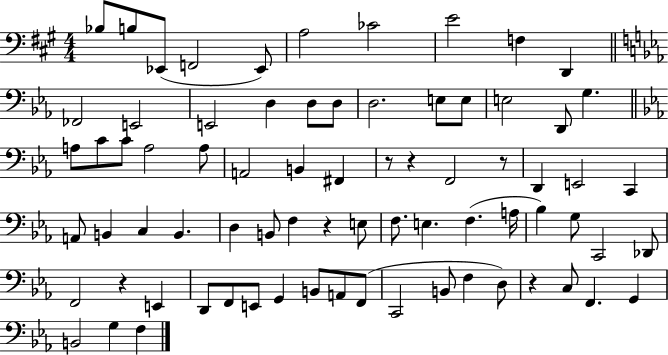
X:1
T:
M:4/4
L:1/8
K:A clef=bass
_B, =B, (_E,, =F,,4 _E,,) | A,4 _C4 | E4 =F,2 D,,2 ||
K:Eb clef=bass
_F,,4 =E,,4 | =E,,4 D,2 D, D, | D,6 =E, =E, | =E,4 D,, G,3 ||
K:Cm clef=bass
=A, C C =A,4 =A, | =A,,4 =B,,2 ^F,,2 | z z2 F,,4 z | D,,2 =E,,4 C,,2 |
=A,, =B,,2 C,2 =B,,3 | D,2 =B,, F,2 z2 =E, | F,3/2 =E,3 (F,3 =A,/2 | B,2) G, C,,4 _D,, |
F,,4 z2 =E,,2 | D,, F,, =E,, G,,2 =B,, =A,, (F,, | C,,4 =B,, F,2 D,) | z2 C, F,,3 G,,2 |
=B,,4 G,2 F,2 |]